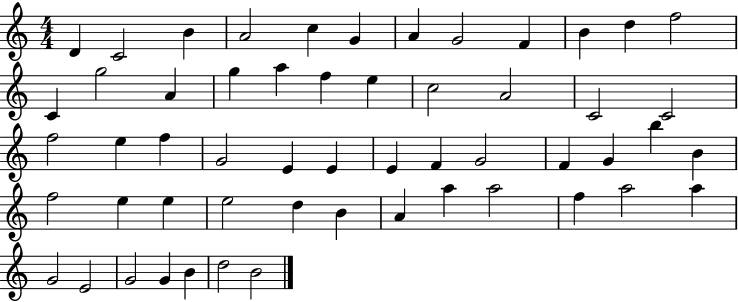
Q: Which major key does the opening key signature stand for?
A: C major